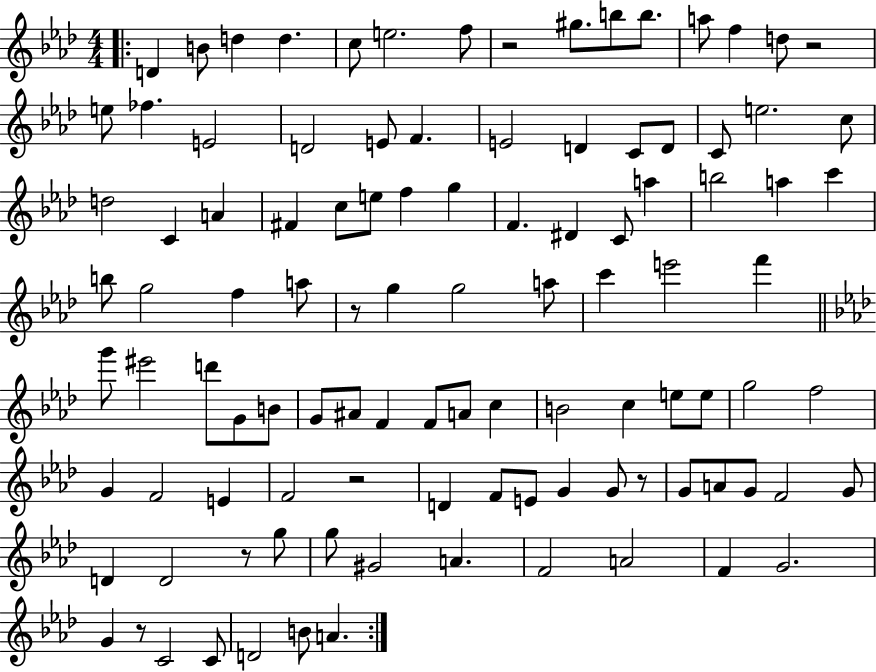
D4/q B4/e D5/q D5/q. C5/e E5/h. F5/e R/h G#5/e. B5/e B5/e. A5/e F5/q D5/e R/h E5/e Fb5/q. E4/h D4/h E4/e F4/q. E4/h D4/q C4/e D4/e C4/e E5/h. C5/e D5/h C4/q A4/q F#4/q C5/e E5/e F5/q G5/q F4/q. D#4/q C4/e A5/q B5/h A5/q C6/q B5/e G5/h F5/q A5/e R/e G5/q G5/h A5/e C6/q E6/h F6/q G6/e E#6/h D6/e G4/e B4/e G4/e A#4/e F4/q F4/e A4/e C5/q B4/h C5/q E5/e E5/e G5/h F5/h G4/q F4/h E4/q F4/h R/h D4/q F4/e E4/e G4/q G4/e R/e G4/e A4/e G4/e F4/h G4/e D4/q D4/h R/e G5/e G5/e G#4/h A4/q. F4/h A4/h F4/q G4/h. G4/q R/e C4/h C4/e D4/h B4/e A4/q.